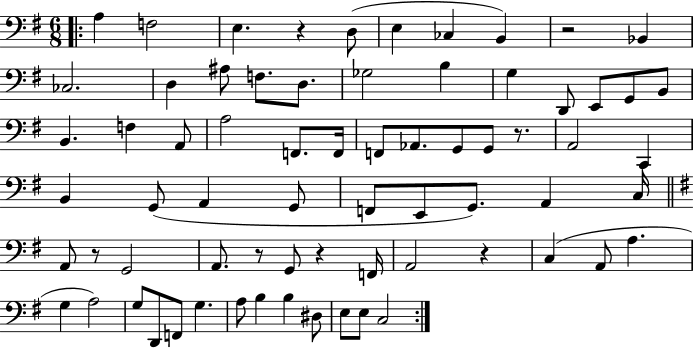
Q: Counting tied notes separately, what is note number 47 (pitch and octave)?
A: A2